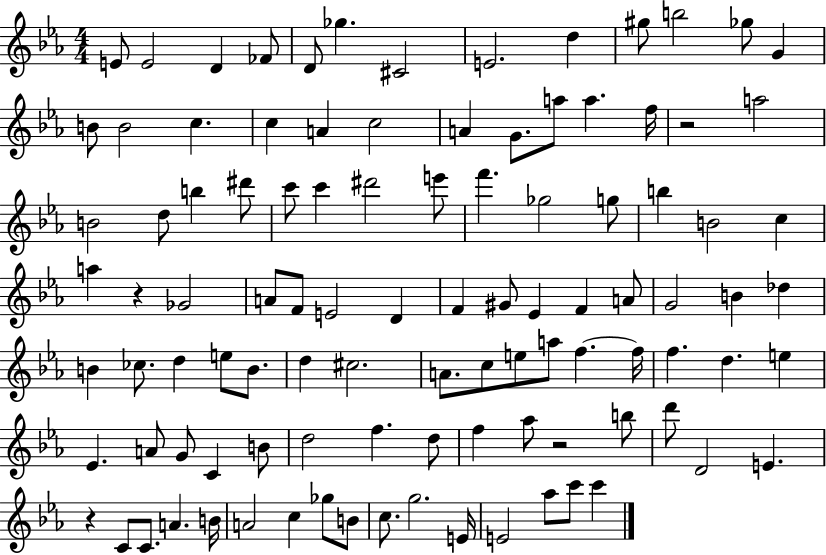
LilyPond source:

{
  \clef treble
  \numericTimeSignature
  \time 4/4
  \key ees \major
  e'8 e'2 d'4 fes'8 | d'8 ges''4. cis'2 | e'2. d''4 | gis''8 b''2 ges''8 g'4 | \break b'8 b'2 c''4. | c''4 a'4 c''2 | a'4 g'8. a''8 a''4. f''16 | r2 a''2 | \break b'2 d''8 b''4 dis'''8 | c'''8 c'''4 dis'''2 e'''8 | f'''4. ges''2 g''8 | b''4 b'2 c''4 | \break a''4 r4 ges'2 | a'8 f'8 e'2 d'4 | f'4 gis'8 ees'4 f'4 a'8 | g'2 b'4 des''4 | \break b'4 ces''8. d''4 e''8 b'8. | d''4 cis''2. | a'8. c''8 e''8 a''8 f''4.~ f''16 | f''4. d''4. e''4 | \break ees'4. a'8 g'8 c'4 b'8 | d''2 f''4. d''8 | f''4 aes''8 r2 b''8 | d'''8 d'2 e'4. | \break r4 c'8 c'8. a'4. b'16 | a'2 c''4 ges''8 b'8 | c''8. g''2. e'16 | e'2 aes''8 c'''8 c'''4 | \break \bar "|."
}